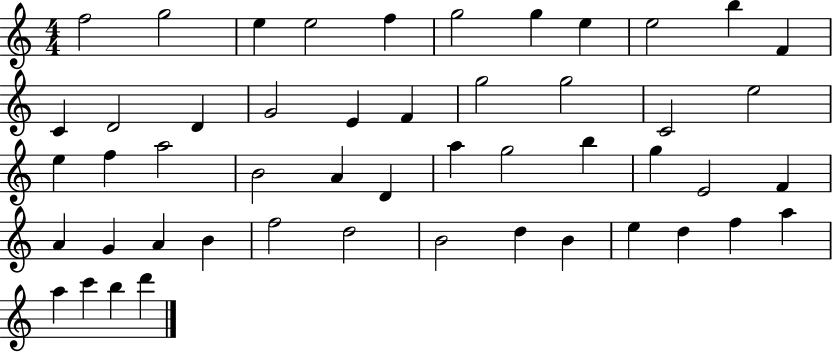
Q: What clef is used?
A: treble